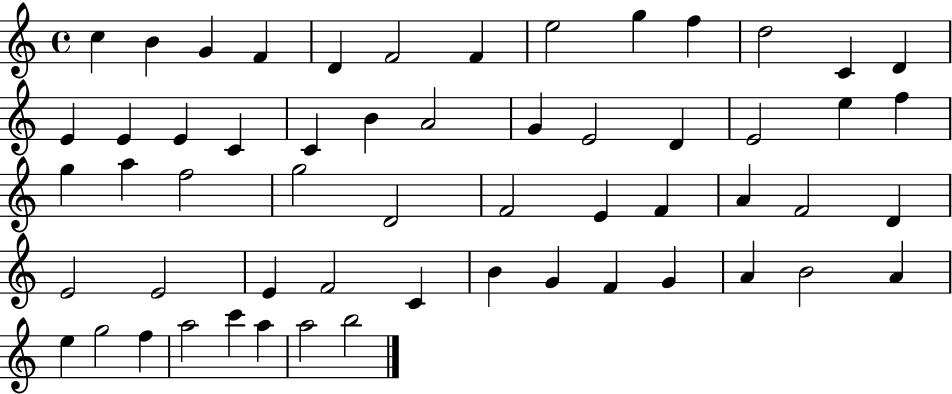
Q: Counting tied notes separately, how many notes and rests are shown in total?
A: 57